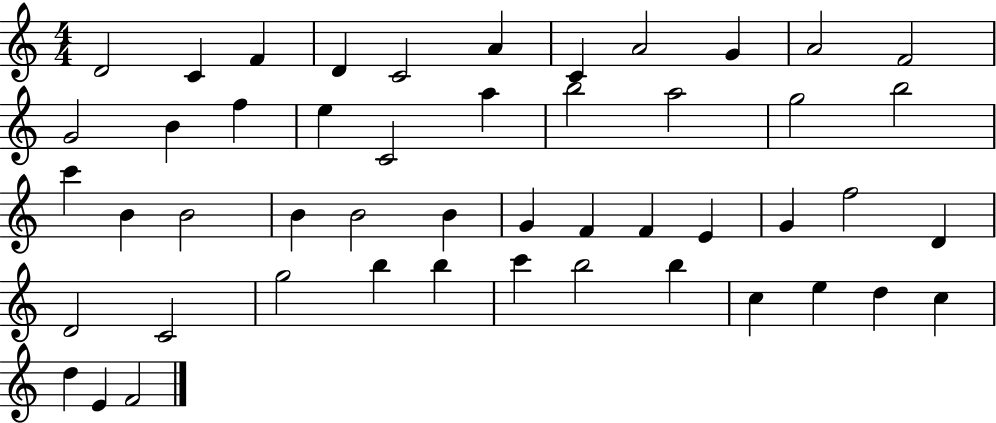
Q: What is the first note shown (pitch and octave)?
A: D4